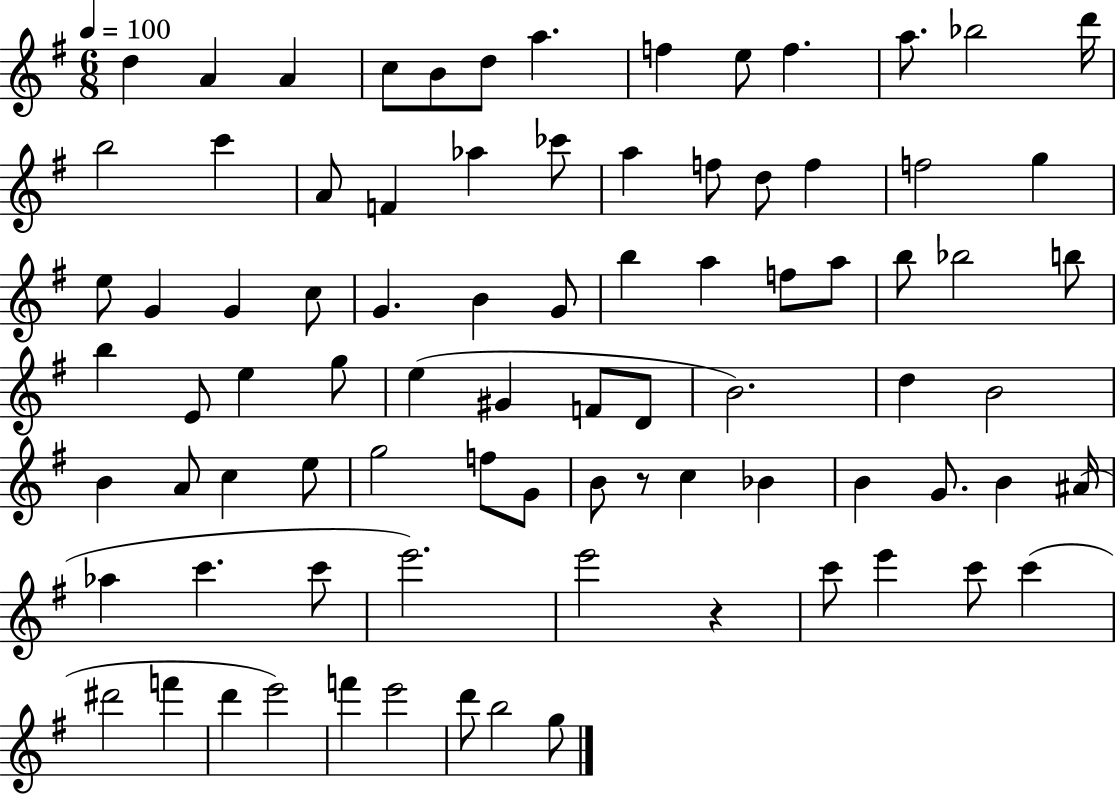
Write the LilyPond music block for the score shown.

{
  \clef treble
  \numericTimeSignature
  \time 6/8
  \key g \major
  \tempo 4 = 100
  d''4 a'4 a'4 | c''8 b'8 d''8 a''4. | f''4 e''8 f''4. | a''8. bes''2 d'''16 | \break b''2 c'''4 | a'8 f'4 aes''4 ces'''8 | a''4 f''8 d''8 f''4 | f''2 g''4 | \break e''8 g'4 g'4 c''8 | g'4. b'4 g'8 | b''4 a''4 f''8 a''8 | b''8 bes''2 b''8 | \break b''4 e'8 e''4 g''8 | e''4( gis'4 f'8 d'8 | b'2.) | d''4 b'2 | \break b'4 a'8 c''4 e''8 | g''2 f''8 g'8 | b'8 r8 c''4 bes'4 | b'4 g'8. b'4 ais'16( | \break aes''4 c'''4. c'''8 | e'''2.) | e'''2 r4 | c'''8 e'''4 c'''8 c'''4( | \break dis'''2 f'''4 | d'''4 e'''2) | f'''4 e'''2 | d'''8 b''2 g''8 | \break \bar "|."
}